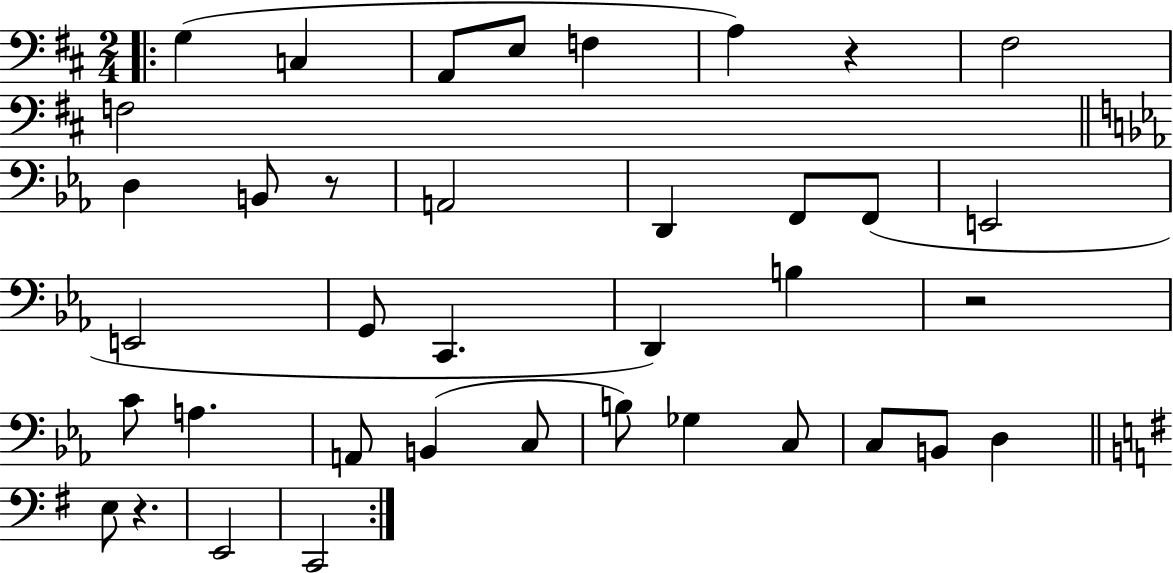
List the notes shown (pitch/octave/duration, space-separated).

G3/q C3/q A2/e E3/e F3/q A3/q R/q F#3/h F3/h D3/q B2/e R/e A2/h D2/q F2/e F2/e E2/h E2/h G2/e C2/q. D2/q B3/q R/h C4/e A3/q. A2/e B2/q C3/e B3/e Gb3/q C3/e C3/e B2/e D3/q E3/e R/q. E2/h C2/h